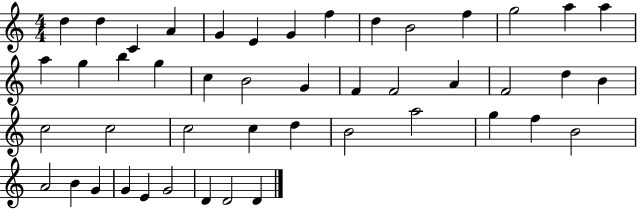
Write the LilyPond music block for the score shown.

{
  \clef treble
  \numericTimeSignature
  \time 4/4
  \key c \major
  d''4 d''4 c'4 a'4 | g'4 e'4 g'4 f''4 | d''4 b'2 f''4 | g''2 a''4 a''4 | \break a''4 g''4 b''4 g''4 | c''4 b'2 g'4 | f'4 f'2 a'4 | f'2 d''4 b'4 | \break c''2 c''2 | c''2 c''4 d''4 | b'2 a''2 | g''4 f''4 b'2 | \break a'2 b'4 g'4 | g'4 e'4 g'2 | d'4 d'2 d'4 | \bar "|."
}